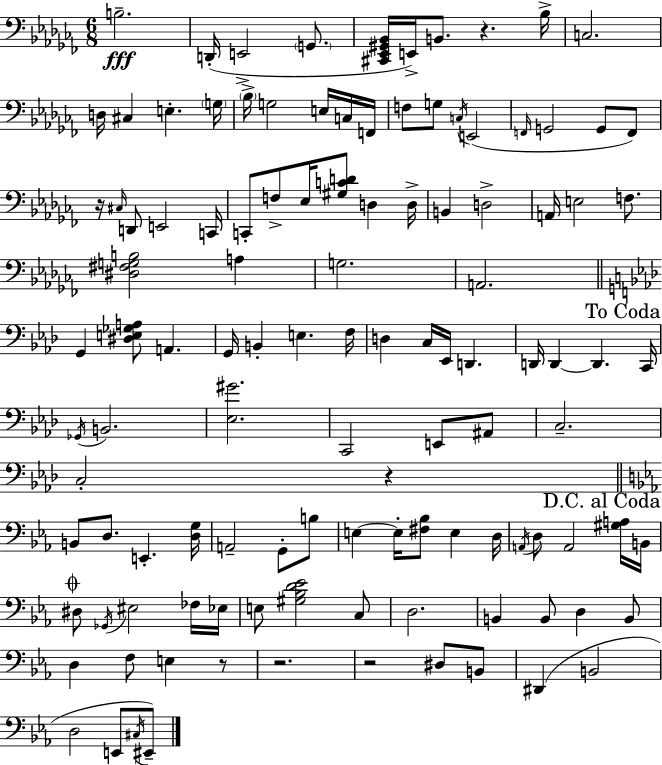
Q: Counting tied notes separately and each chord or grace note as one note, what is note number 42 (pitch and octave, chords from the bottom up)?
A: [D#3,F#3,G3,B3]